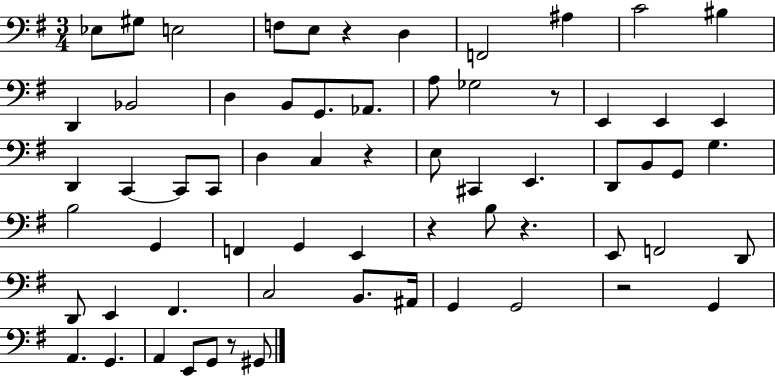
Eb3/e G#3/e E3/h F3/e E3/e R/q D3/q F2/h A#3/q C4/h B#3/q D2/q Bb2/h D3/q B2/e G2/e. Ab2/e. A3/e Gb3/h R/e E2/q E2/q E2/q D2/q C2/q C2/e C2/e D3/q C3/q R/q E3/e C#2/q E2/q. D2/e B2/e G2/e G3/q. B3/h G2/q F2/q G2/q E2/q R/q B3/e R/q. E2/e F2/h D2/e D2/e E2/q F#2/q. C3/h B2/e. A#2/s G2/q G2/h R/h G2/q A2/q. G2/q. A2/q E2/e G2/e R/e G#2/e